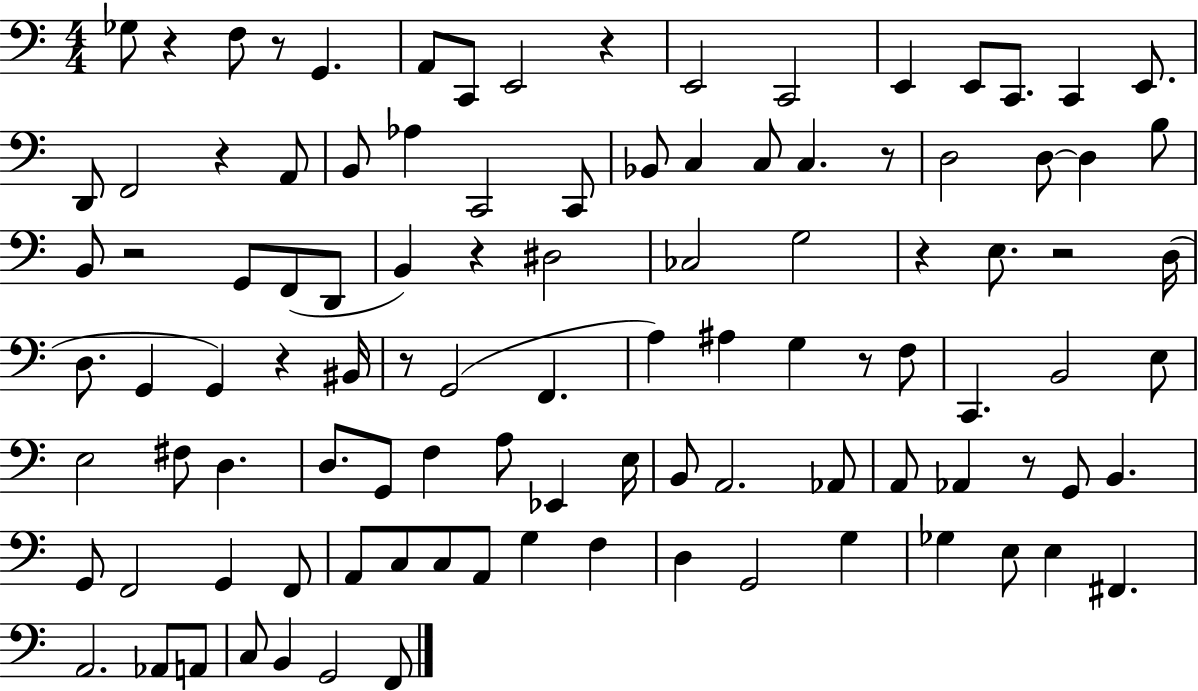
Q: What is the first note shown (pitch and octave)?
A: Gb3